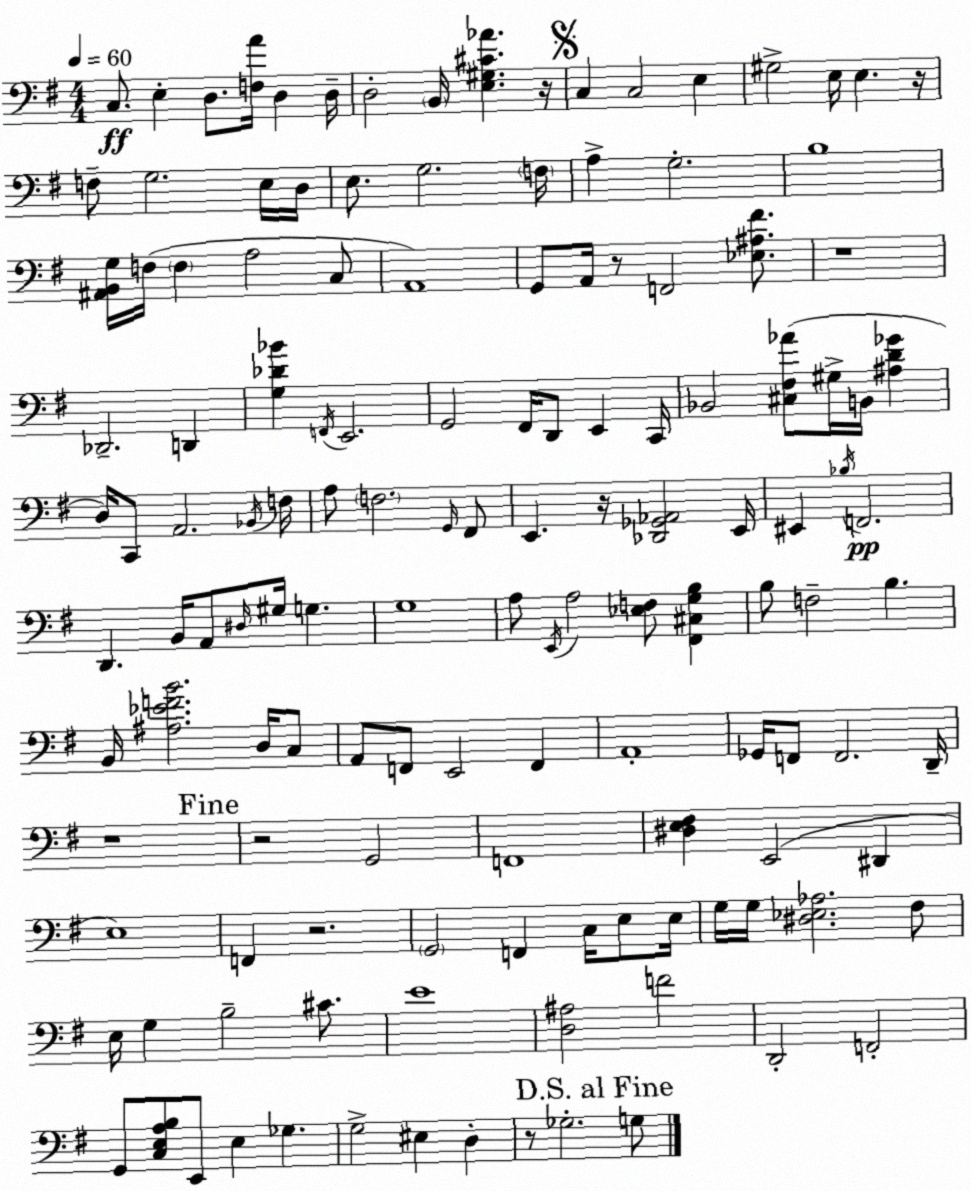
X:1
T:
M:4/4
L:1/8
Q:1/4=60
K:Em clef=bass
!ff!C,3/2 .E,2 D,3/2 [=F,A]/2 D,2 !tenuto!D,/2 | .D,4 B,,/2 [E,^G,^C_A]3 z/2 !segno!| C,2 C,4 E,2 | !accent!^G,4 E,/2 E,3 z/2 |
!tenuto!=F, G,6 E,/2 D,/2 | E,3/2 G,6 =F,/2 | !accent!A,2 .G,6 | B,8 |
[^A,,B,,G,]/2 (=F,/2 =F,2 =A,4 C, | A,,8) | G,, A,,/2 z =F,,4 [_E,^A,^F]3/2 | z8 |
!tenuto!_D,,6 =D,,2 | [G,_D_B]2 {/=F,,/2} E,,6 | G,,4 F,,/2 D,, E,,2 C,,/2 | _B,,4 ([^C,F,_A] !accent!^G,/2 =B,,/2 [^A,D_G]2 |
D,/2) C,, A,,6 {/_B,,/2} =F,/2 | A, =F,6 {G,,/2} ^F,, | E,,3 z/2 [_D,,_G,,_A,,]4 E,,/2 | ^E,,2 {/_B,/2} !pp!=F,,6 |
D,,3 B,,/2 A,, {^D,/2} ^G,/2 =G,3 | G,8 | A, {/E,,/2} A,4 [_E,=F,] [^F,,^C,G,B,]2 | B, !tenuto!=F,4 B,3 |
B,,/2 [^A,_E=FB]6 D,/2 C, | A,, =F,, E,,4 =F,,2 | .A,,8 | _G,,/2 =F,, =F,,6 !tenuto!D,,/2 |
z8 "^Fine"| z4 G,,4 | =F,,8 | [^D,E,F,]2 (E,,4 ^D,,2 |
E,8) | =F,,2 z6 | G,,4 =F,,2 C,/2 E, E,/2 | G,/2 G,/2 [^D,_E,_A,]6 F, |
E,/2 G,2 !tenuto!B,4 ^C3/2 | E8 | [D,^A,]4 =F4 | .D,,4 .=F,,4 |
G,, [C,E,A,B,] E,, E,2 _G,3 | !accent!G,4 ^E,2 .D,2 | z ._G,6 =G, "^D.S. al Fine"|]